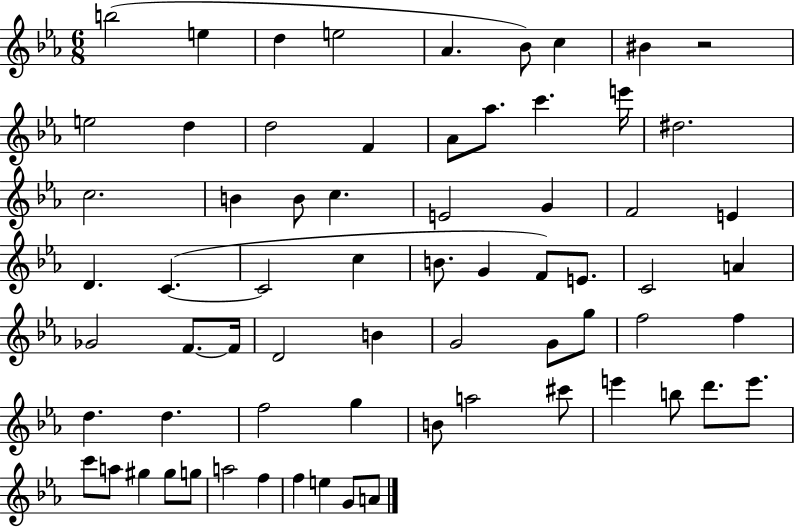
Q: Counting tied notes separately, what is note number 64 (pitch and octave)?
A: F5